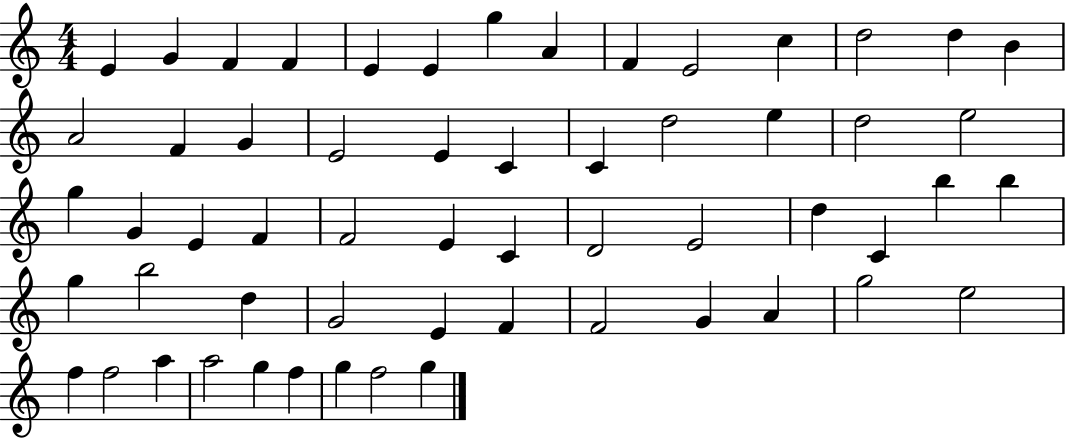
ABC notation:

X:1
T:
M:4/4
L:1/8
K:C
E2 G2 F2 F2 | E2 E2 g2 A2 | F2 E4 c2 | d4 d2 B2 |
A4 F2 G2 | E4 E2 C2 | C2 d4 e2 | d4 e4 |
g2 G2 E2 F2 | F4 E2 C2 | D4 E4 | d2 C2 b2 b2 |
g2 b4 d2 | G4 E2 F2 | F4 G2 A2 | g4 e4 |
f2 f4 a2 | a4 g2 f2 | g2 f4 g2 |]